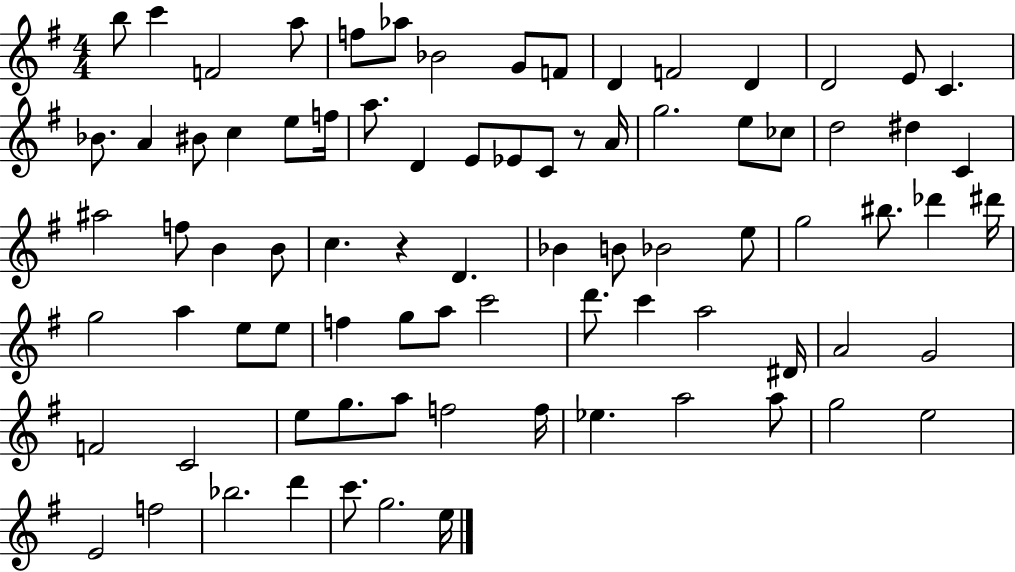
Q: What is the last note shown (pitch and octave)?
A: E5